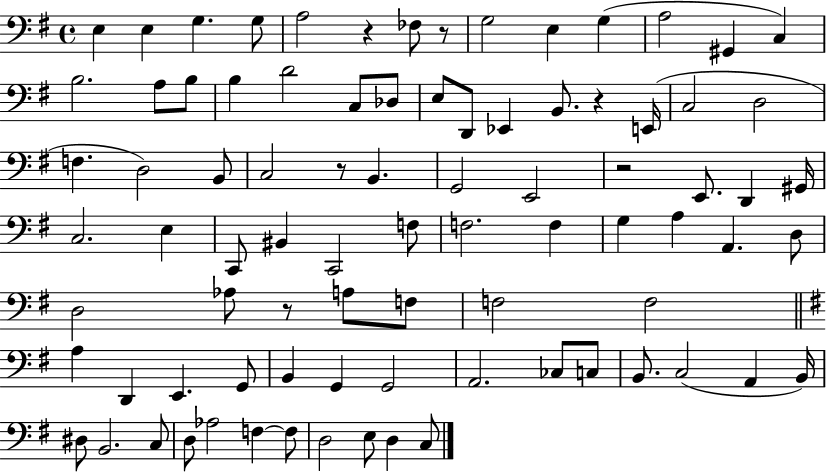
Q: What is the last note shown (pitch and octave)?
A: C3